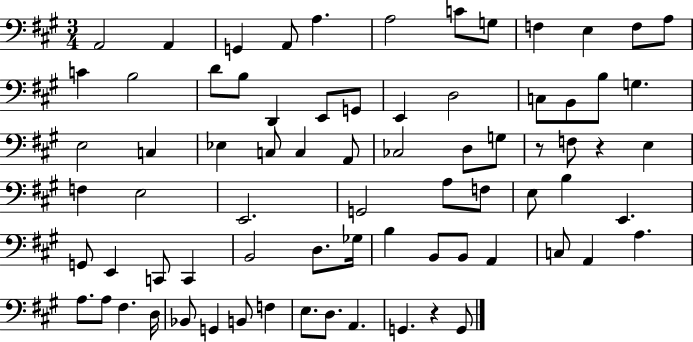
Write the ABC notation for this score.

X:1
T:
M:3/4
L:1/8
K:A clef=bass
A,,4 A,,2 | =G,,2 A,, A,3 | A,4 =C =G, | =F,2 E,2 =F, A, |
=C2 B,4 | D B, D,,2 E,, =G,, | E,,2 D,4 | =C, B,, B, =G,3 |
E,4 =C,2 | _E,2 =C, =C,2 A,, | _C,4 D, =G, | z =F, z2 E,2 |
=F,2 E,4 | E,,6 | =G,,4 A, =F, | E, B,2 E,,3 |
=G,, E,,2 =C,, =C,,2 | B,,4 D,3/2 _G,/2 | B,2 B,, B,, A,,2 | =C, A,,2 A,3 |
A,3/2 A, F,3 D,/2 | _B,, =G,,2 =B,, =F,2 | E,3/2 D,3/2 A,,3 | =G,,3 z2 =G,, |]